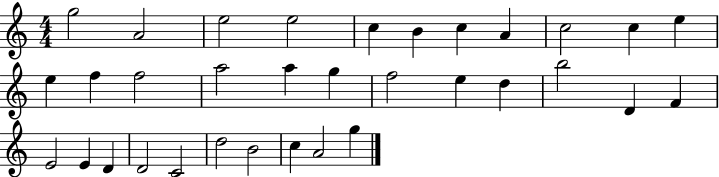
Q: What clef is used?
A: treble